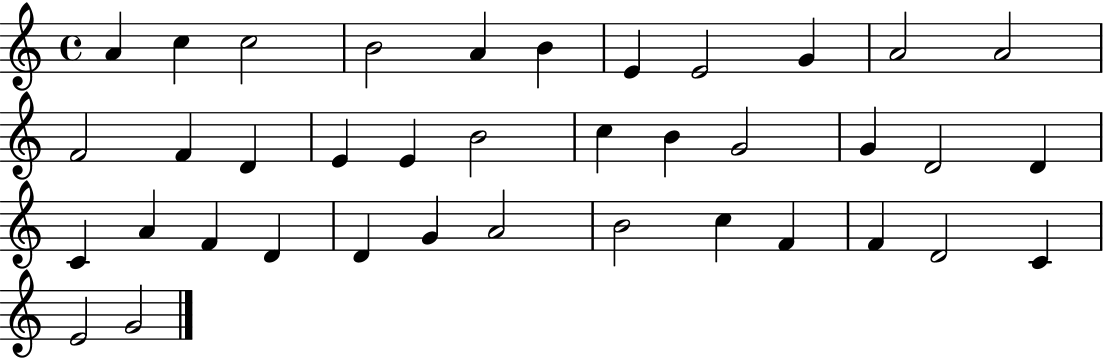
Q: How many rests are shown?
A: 0